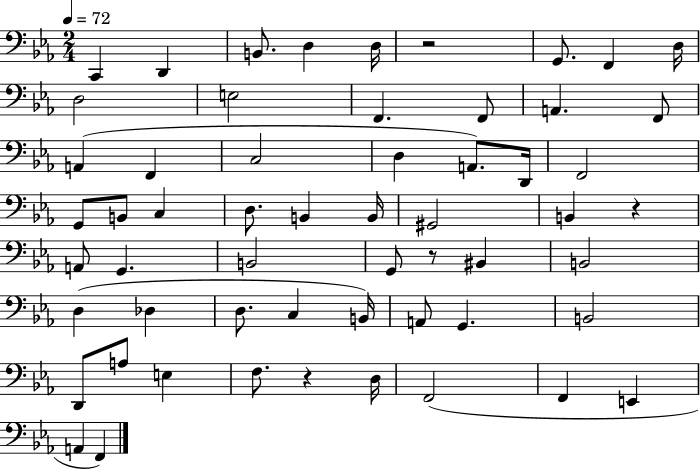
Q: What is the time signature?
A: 2/4